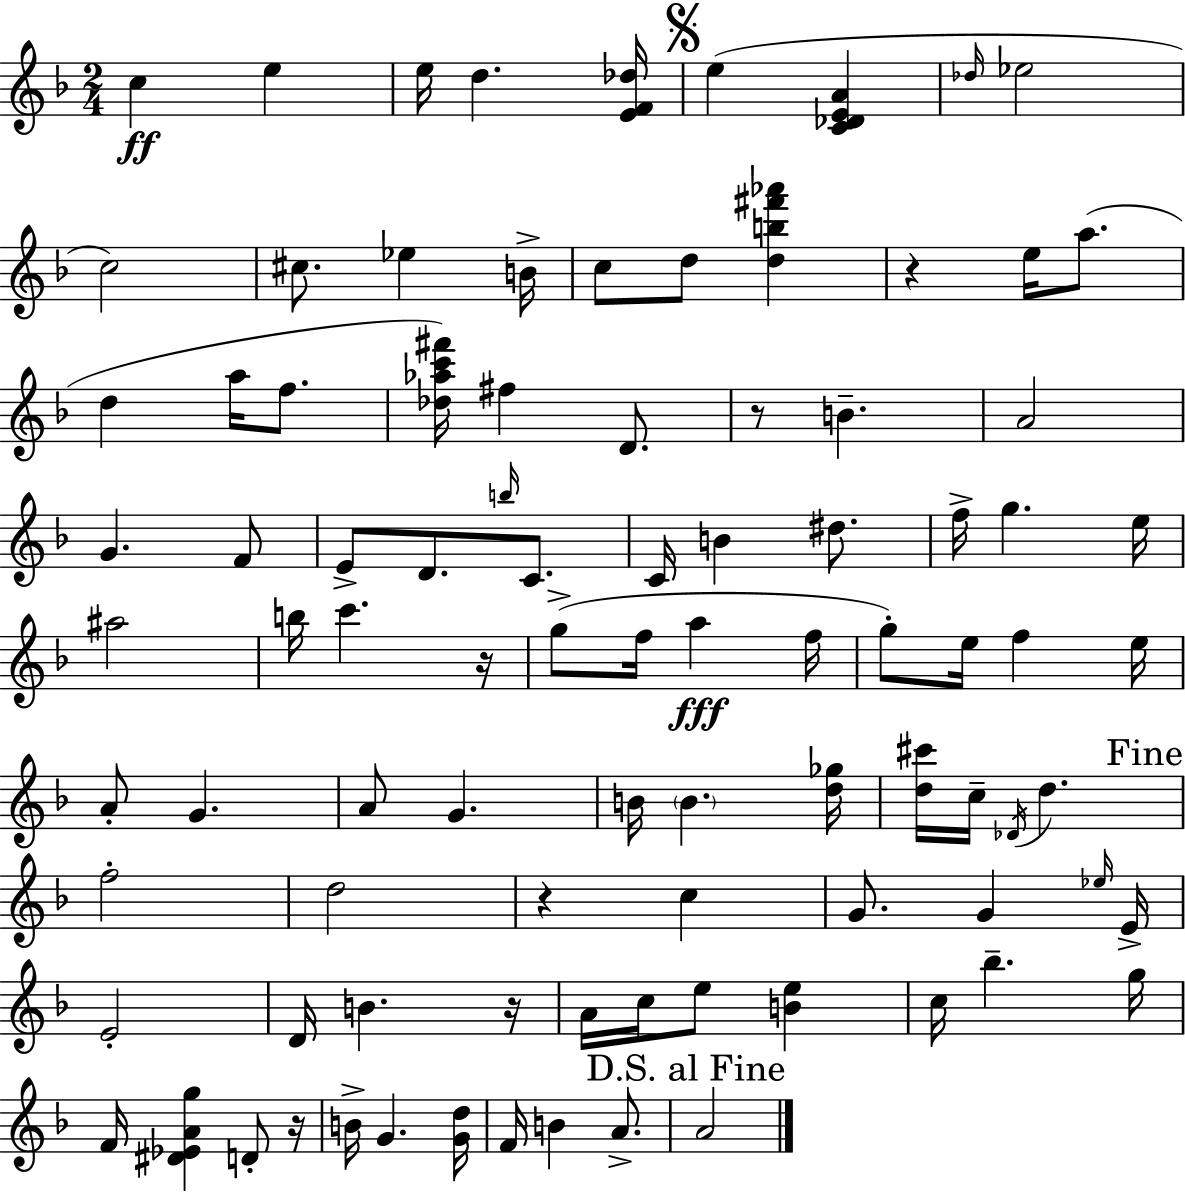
C5/q E5/q E5/s D5/q. [E4,F4,Db5]/s E5/q [C4,Db4,E4,A4]/q {Db5/s} Eb5/h C5/h C#5/e. Eb5/q B4/s C5/e D5/e [D5,B5,F#6,Ab6]/q R/q E5/s A5/e. D5/q A5/s F5/e. [Db5,Ab5,C6,F#6]/s F#5/q D4/e. R/e B4/q. A4/h G4/q. F4/e E4/e D4/e. {B5/s} C4/e. C4/s B4/q D#5/e. F5/s G5/q. E5/s A#5/h B5/s C6/q. R/s G5/e F5/s A5/q F5/s G5/e E5/s F5/q E5/s A4/e G4/q. A4/e G4/q. B4/s B4/q. [D5,Gb5]/s [D5,C#6]/s C5/s {Db4/s} D5/q. F5/h D5/h R/q C5/q G4/e. G4/q {Eb5/s} E4/s E4/h D4/s B4/q. R/s A4/s C5/s E5/e [B4,E5]/q C5/s Bb5/q. G5/s F4/s [D#4,Eb4,A4,G5]/q D4/e R/s B4/s G4/q. [G4,D5]/s F4/s B4/q A4/e. A4/h